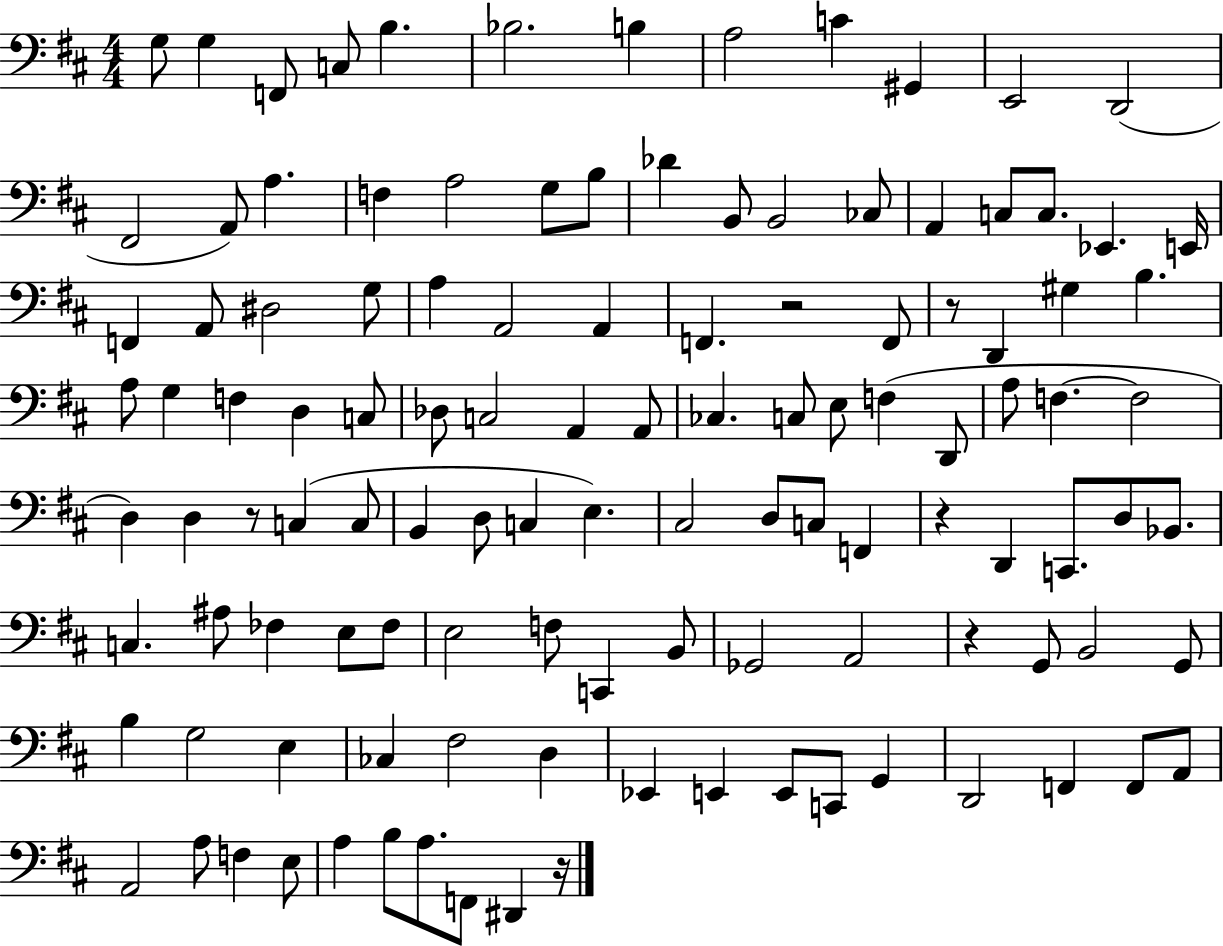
{
  \clef bass
  \numericTimeSignature
  \time 4/4
  \key d \major
  g8 g4 f,8 c8 b4. | bes2. b4 | a2 c'4 gis,4 | e,2 d,2( | \break fis,2 a,8) a4. | f4 a2 g8 b8 | des'4 b,8 b,2 ces8 | a,4 c8 c8. ees,4. e,16 | \break f,4 a,8 dis2 g8 | a4 a,2 a,4 | f,4. r2 f,8 | r8 d,4 gis4 b4. | \break a8 g4 f4 d4 c8 | des8 c2 a,4 a,8 | ces4. c8 e8 f4( d,8 | a8 f4.~ f2 | \break d4) d4 r8 c4( c8 | b,4 d8 c4 e4.) | cis2 d8 c8 f,4 | r4 d,4 c,8. d8 bes,8. | \break c4. ais8 fes4 e8 fes8 | e2 f8 c,4 b,8 | ges,2 a,2 | r4 g,8 b,2 g,8 | \break b4 g2 e4 | ces4 fis2 d4 | ees,4 e,4 e,8 c,8 g,4 | d,2 f,4 f,8 a,8 | \break a,2 a8 f4 e8 | a4 b8 a8. f,8 dis,4 r16 | \bar "|."
}